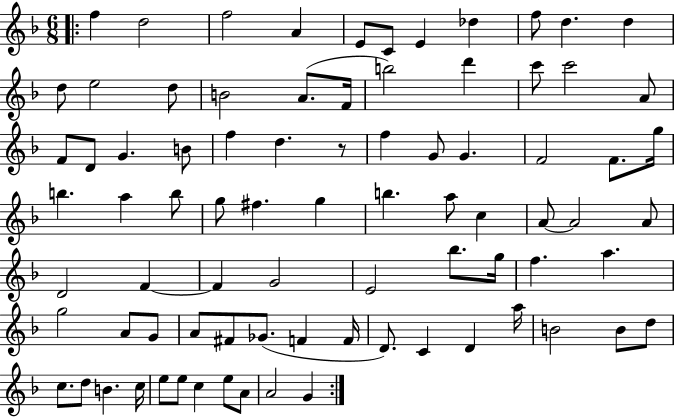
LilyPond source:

{
  \clef treble
  \numericTimeSignature
  \time 6/8
  \key f \major
  \repeat volta 2 { \bar ".|:" f''4 d''2 | f''2 a'4 | e'8 c'8 e'4 des''4 | f''8 d''4. d''4 | \break d''8 e''2 d''8 | b'2 a'8.( f'16 | b''2) d'''4 | c'''8 c'''2 a'8 | \break f'8 d'8 g'4. b'8 | f''4 d''4. r8 | f''4 g'8 g'4. | f'2 f'8. g''16 | \break b''4. a''4 b''8 | g''8 fis''4. g''4 | b''4. a''8 c''4 | a'8~ a'2 a'8 | \break d'2 f'4~ | f'4 g'2 | e'2 bes''8. g''16 | f''4. a''4. | \break g''2 a'8 g'8 | a'8 fis'8 ges'8.( f'4 f'16 | d'8.) c'4 d'4 a''16 | b'2 b'8 d''8 | \break c''8. d''8 b'4. c''16 | e''8 e''8 c''4 e''8 a'8 | a'2 g'4 | }
}